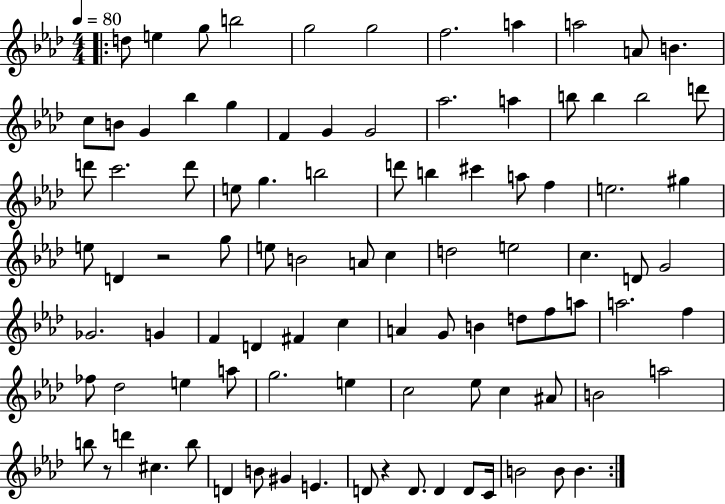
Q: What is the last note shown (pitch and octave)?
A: B4